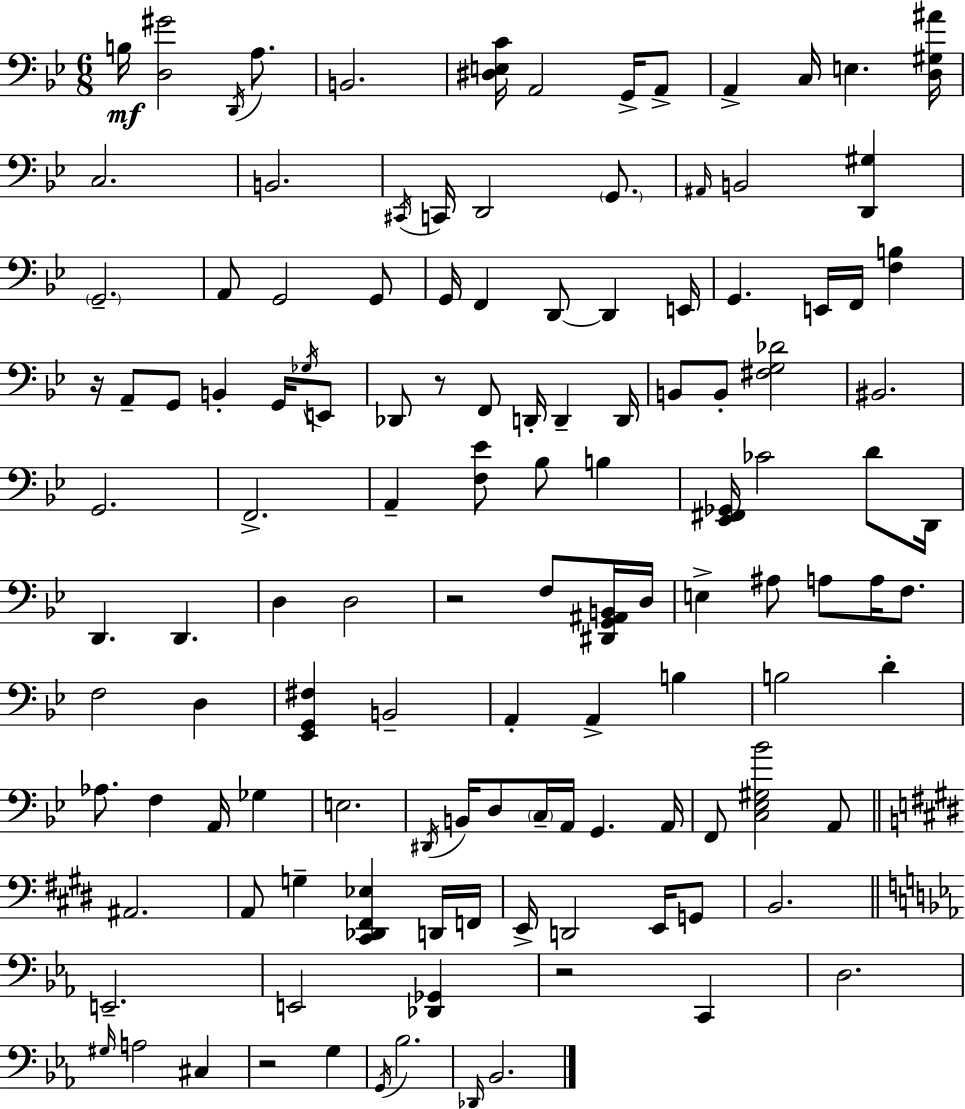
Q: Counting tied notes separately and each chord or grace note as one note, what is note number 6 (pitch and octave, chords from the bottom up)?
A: [D#3,E3,C4]